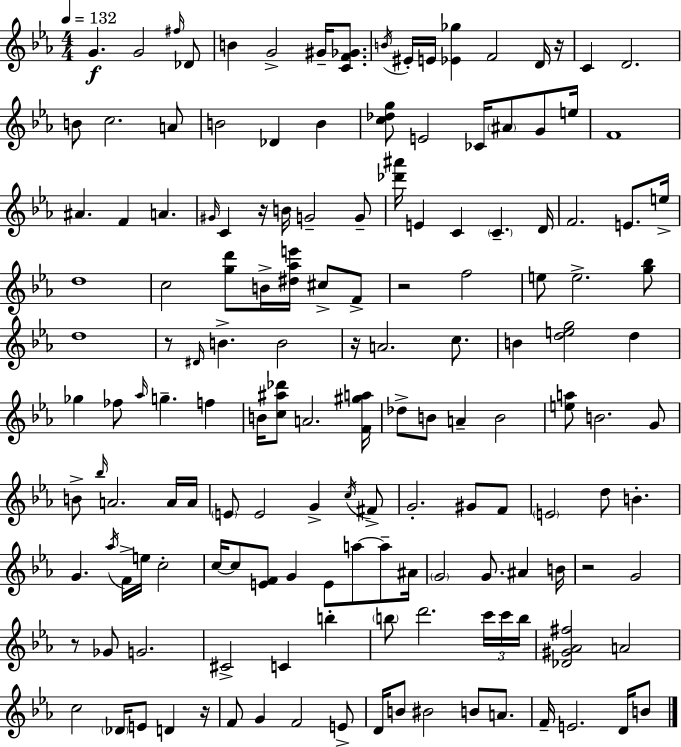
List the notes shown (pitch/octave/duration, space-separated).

G4/q. G4/h {F#5/s} Db4/e B4/q G4/h G#4/s [C4,F4,Gb4]/e. {B4/s} E#4/s E4/s [Eb4,Gb5]/q F4/h D4/s R/s C4/q D4/h. B4/e C5/h. A4/e B4/h Db4/q B4/q [C5,Db5,G5]/e E4/h Cb4/s A#4/e G4/e E5/s F4/w A#4/q. F4/q A4/q. {G#4/s} C4/q R/s B4/s G4/h G4/e [Db6,A#6]/s E4/q C4/q C4/q. D4/s F4/h. E4/e. E5/s D5/w C5/h [G5,D6]/e B4/s [D#5,Ab5,E6]/s C#5/e F4/e R/h F5/h E5/e E5/h. [G5,Bb5]/e D5/w R/e {D#4/s} B4/q. B4/h R/s A4/h. C5/e. B4/q [D5,E5,G5]/h D5/q Gb5/q Fb5/e {Ab5/s} G5/q. F5/q B4/s [C5,A#5,Db6]/e A4/h. [F4,G#5,A5]/s Db5/e B4/e A4/q B4/h [E5,A5]/e B4/h. G4/e B4/e {Bb5/s} A4/h. A4/s A4/s E4/e E4/h G4/q {C5/s} F#4/e G4/h. G#4/e F4/e E4/h D5/e B4/q. G4/q. {Ab5/s} F4/s E5/s C5/h C5/s C5/e [E4,F4]/e G4/q E4/e A5/e A5/e A#4/s G4/h G4/e. A#4/q B4/s R/h G4/h R/e Gb4/e G4/h. C#4/h C4/q B5/q B5/e D6/h. 3(C6/s C6/s B5/s) [Db4,G#4,Ab4,F#5]/h A4/h C5/h Db4/s E4/e D4/q R/s F4/e G4/q F4/h E4/e D4/s B4/e B#4/h B4/e A4/e. F4/s E4/h. D4/s B4/e